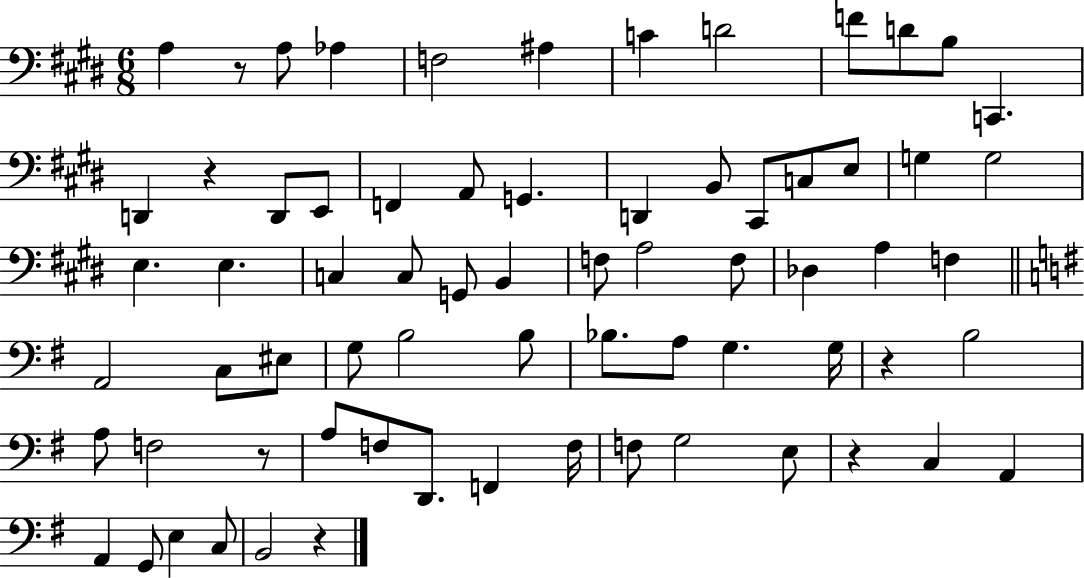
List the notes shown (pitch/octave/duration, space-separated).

A3/q R/e A3/e Ab3/q F3/h A#3/q C4/q D4/h F4/e D4/e B3/e C2/q. D2/q R/q D2/e E2/e F2/q A2/e G2/q. D2/q B2/e C#2/e C3/e E3/e G3/q G3/h E3/q. E3/q. C3/q C3/e G2/e B2/q F3/e A3/h F3/e Db3/q A3/q F3/q A2/h C3/e E#3/e G3/e B3/h B3/e Bb3/e. A3/e G3/q. G3/s R/q B3/h A3/e F3/h R/e A3/e F3/e D2/e. F2/q F3/s F3/e G3/h E3/e R/q C3/q A2/q A2/q G2/e E3/q C3/e B2/h R/q